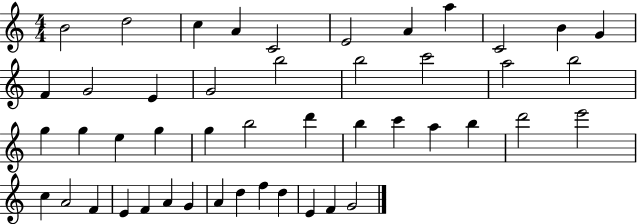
X:1
T:
M:4/4
L:1/8
K:C
B4 d4 | c2 A2 C4 | E4 A2 a2 | C4 B2 G2 |
F2 G4 E2 | G4 b4 | b4 c'4 | a4 b4 |
g2 g2 e2 g2 | g2 b4 d'2 | b2 c'2 a2 b2 | d'4 e'4 |
c2 A4 F2 | E2 F2 A2 G2 | A2 d2 f2 d2 | E2 F2 G4 |]